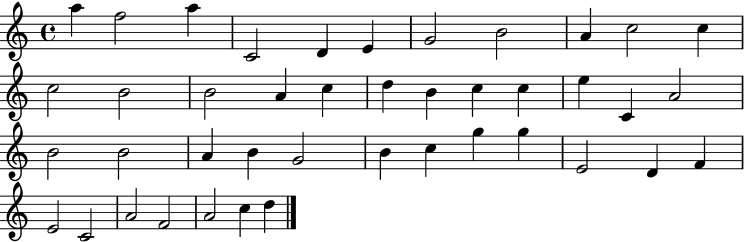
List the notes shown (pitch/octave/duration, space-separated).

A5/q F5/h A5/q C4/h D4/q E4/q G4/h B4/h A4/q C5/h C5/q C5/h B4/h B4/h A4/q C5/q D5/q B4/q C5/q C5/q E5/q C4/q A4/h B4/h B4/h A4/q B4/q G4/h B4/q C5/q G5/q G5/q E4/h D4/q F4/q E4/h C4/h A4/h F4/h A4/h C5/q D5/q